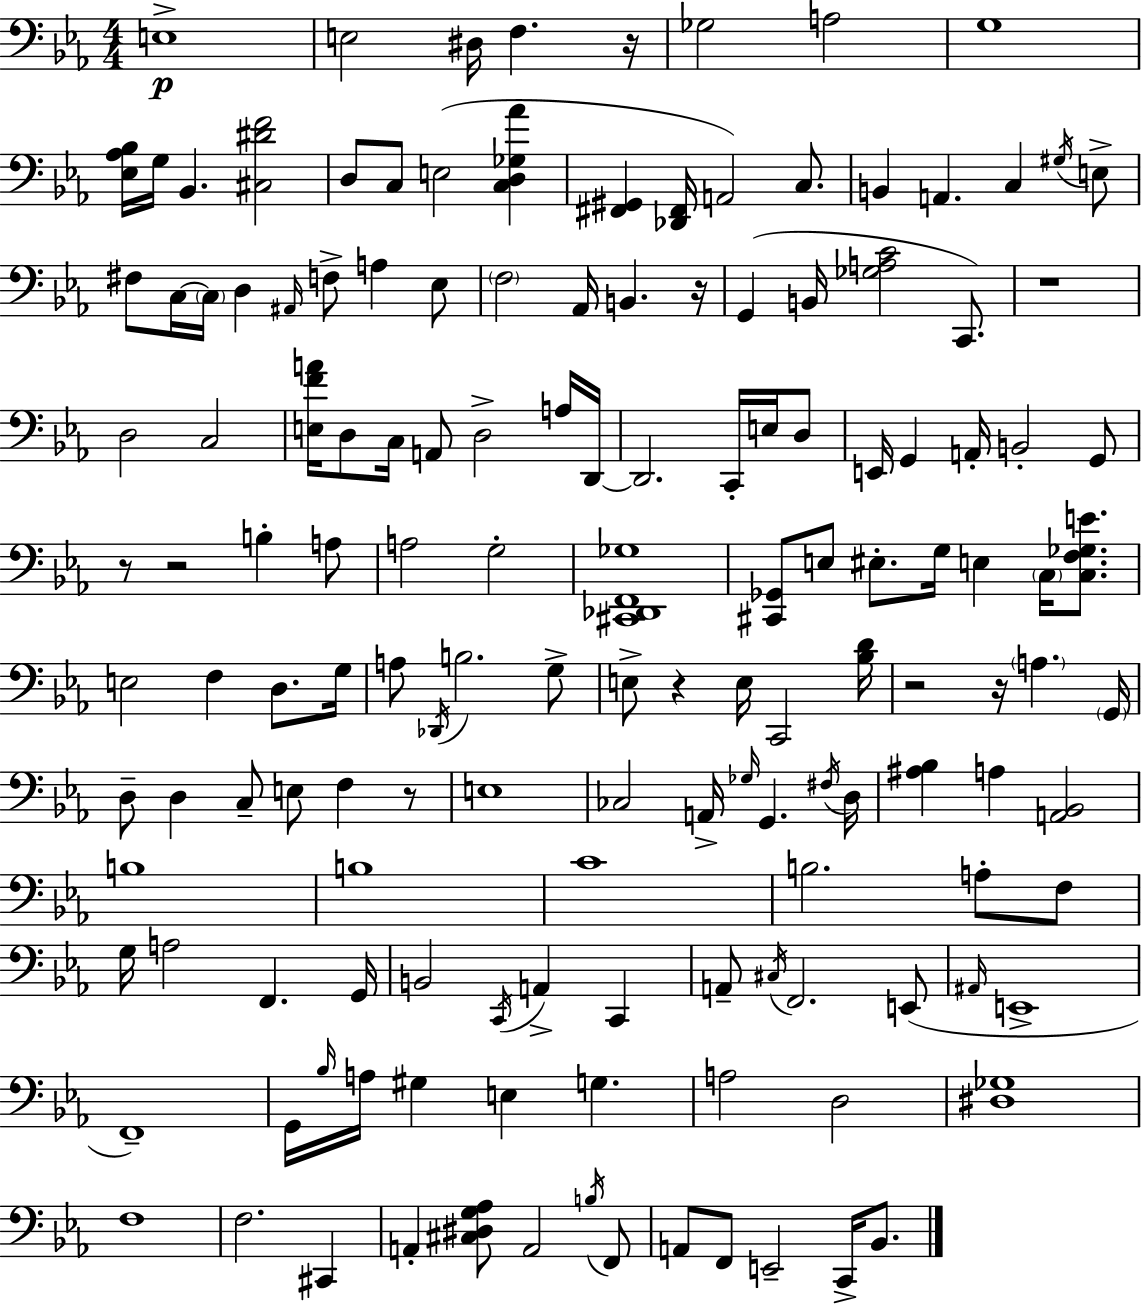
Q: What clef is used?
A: bass